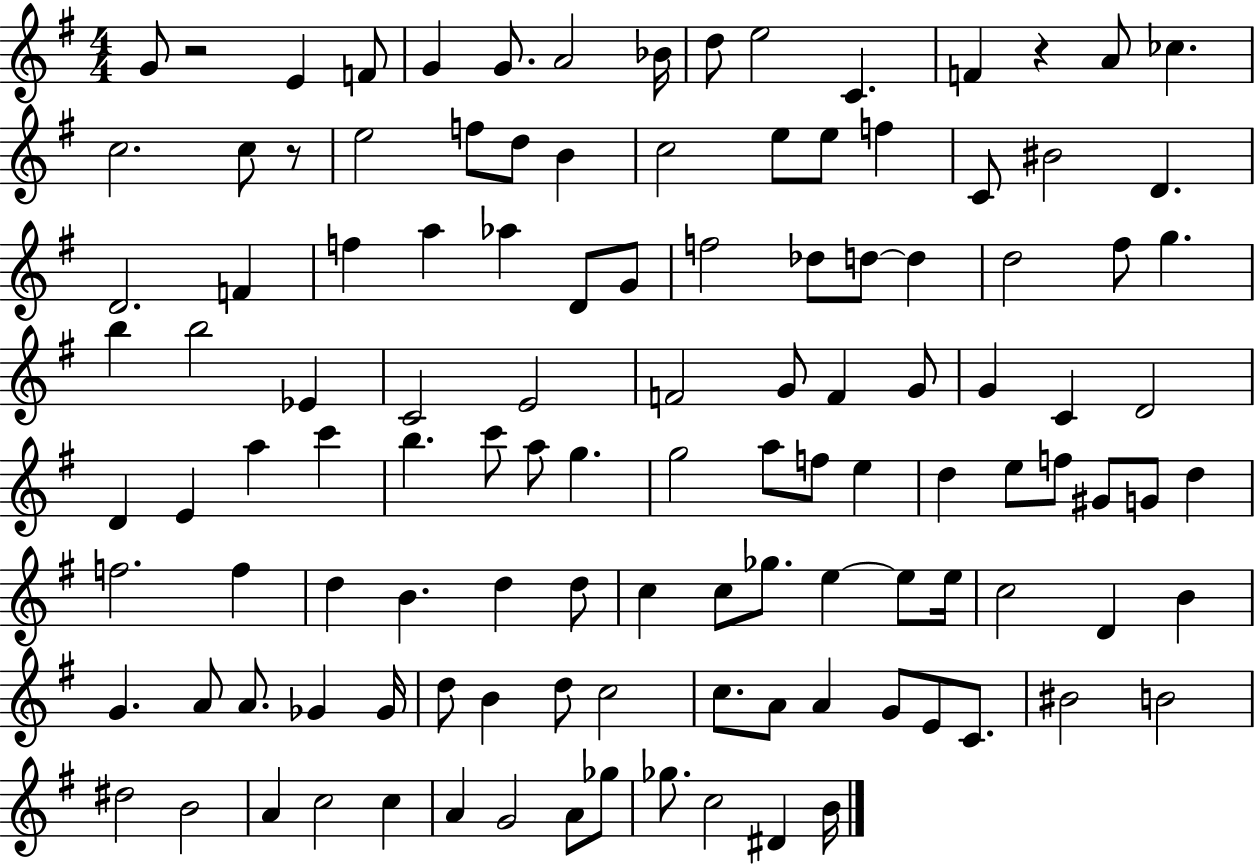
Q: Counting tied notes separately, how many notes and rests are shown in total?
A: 118